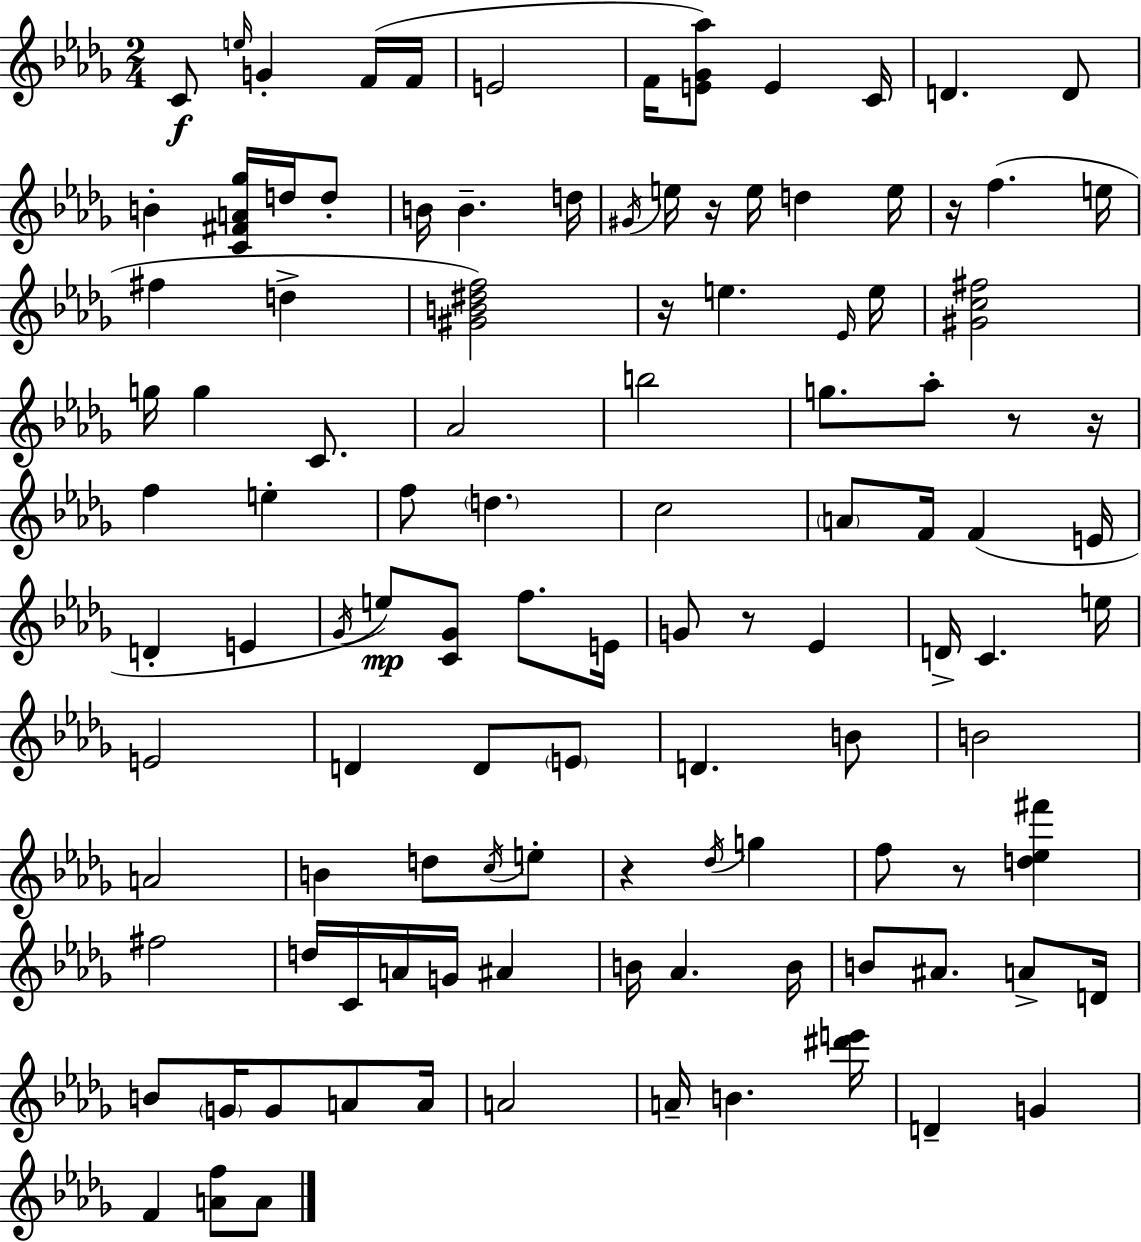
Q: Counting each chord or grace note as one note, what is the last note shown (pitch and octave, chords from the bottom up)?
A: A4